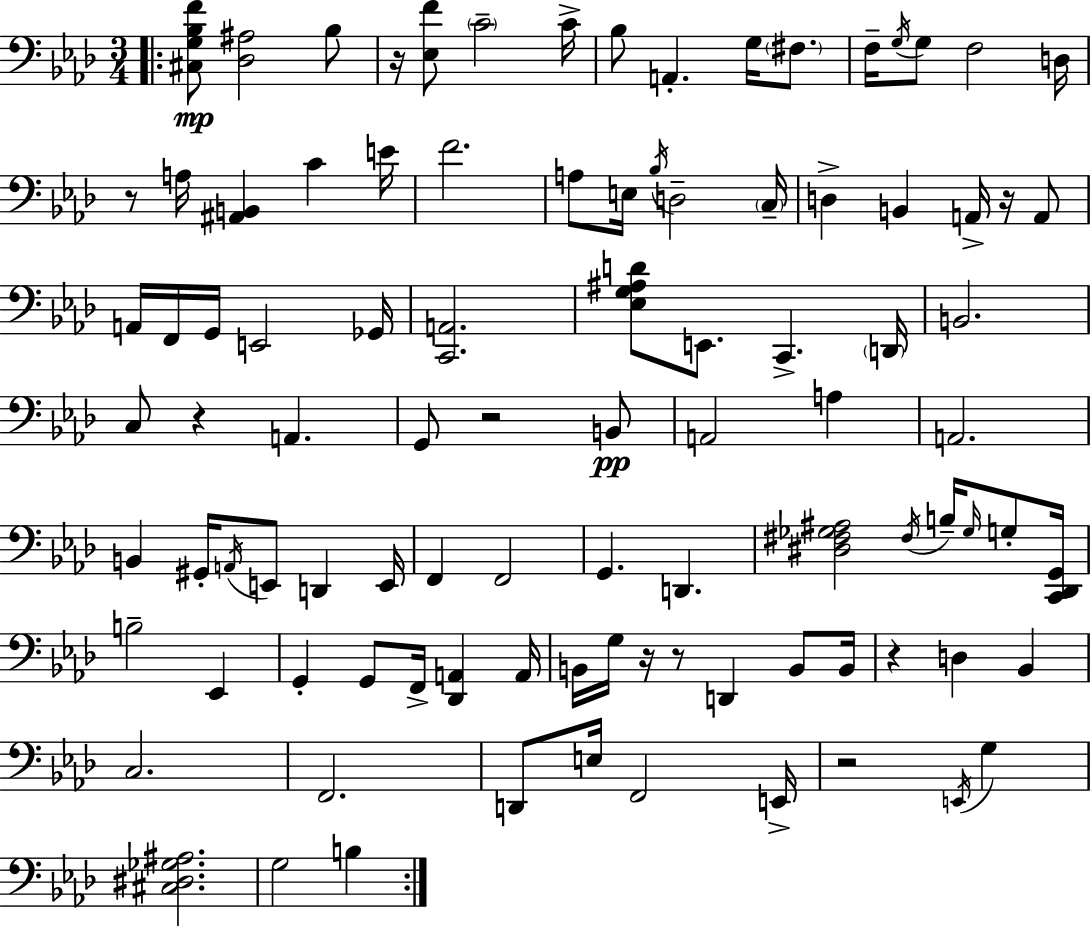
X:1
T:
M:3/4
L:1/8
K:Fm clef=bass
|: !mp![^C,G,B,F] [D,^A,]4 B, | z/2 [E,F] !tenuto!C4 !accent!C/2 | B, .=A,,3 G,/2 ^F,3/2 | !tenuto!F,/2 {/G,/2} G, F,4 =D,/2 |
z =A,/2 [^A,,=B,,]2 C2 =E/2 | F6 | =A, =E,/2 {/B,/2} !tenuto!=D,4 !tenuto!C,/2 | !accent!=D,2 =B,,2 !accent!=A,,/2 z/2 =A,, |
=A,,/2 F,,/2 G,,/2 =E,,4 _G,,/2 | [C,,=A,,]6 | [E,G,^A,=D] =E,,3/2 !accent!C,,3 =D,,/2 | =B,,6 |
C, z2 =A,,3 | G,, z4 !pp!=B,, | =A,,4 =A,2 | =A,,6 |
=B,,2 .^G,,/2 {/=A,,/2} =E,, =D,,2 =E,,/2 | F,,2 F,,4 | G,,3 =D,,3 | [^D,^F,_G,^A,]4 {/^F,/2} !tenuto!=B,/2 {_G,/2} .=G, [C,,_D,,=G,,]/2 |
!tenuto!=B,4 E,,2 | .G,,2 G,, !accent!F,,/2 [D,,=A,,]2 =A,,/2 | =B,,/2 G,/2 z/2 z =D,,2 =B,, =B,,/2 | z2 =D,2 B,,2 |
C,6 | F,,6 | =D,, =E,/2 F,,4 !accent!=E,,/2 | z4 {/=E,,/2} G,2 |
[^C,^D,_G,^A,]6 | G,4 =B,2 :|